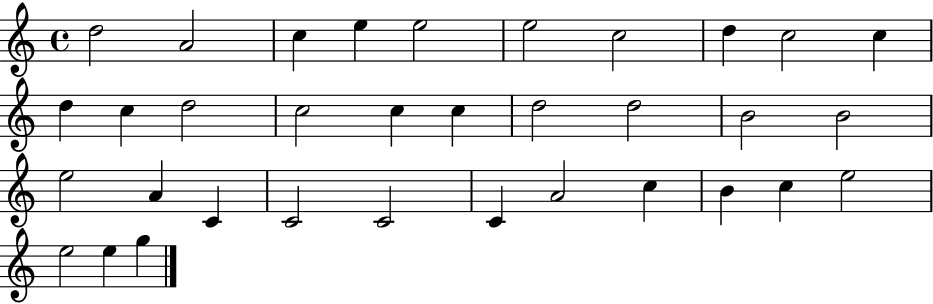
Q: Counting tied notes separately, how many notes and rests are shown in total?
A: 34